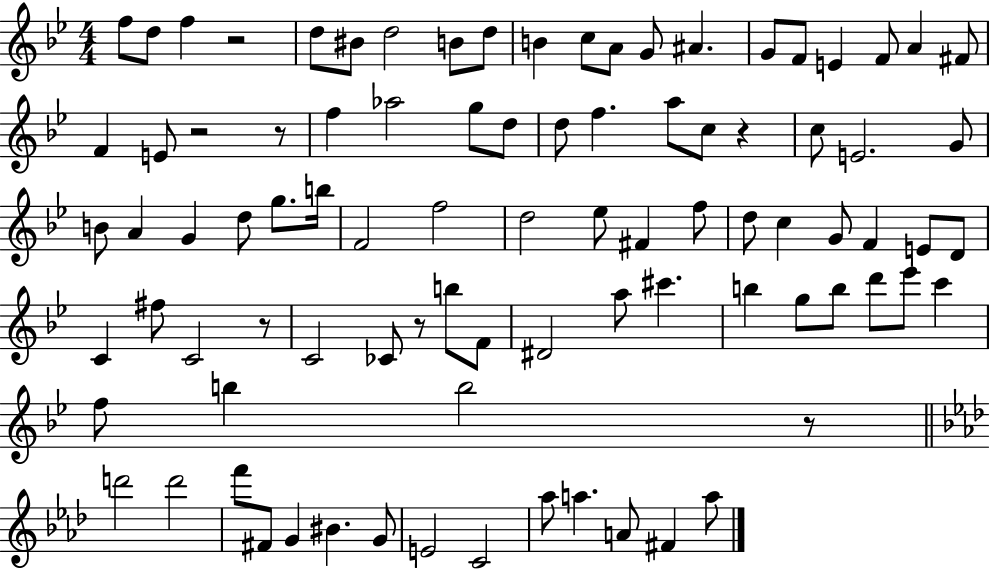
F5/e D5/e F5/q R/h D5/e B#4/e D5/h B4/e D5/e B4/q C5/e A4/e G4/e A#4/q. G4/e F4/e E4/q F4/e A4/q F#4/e F4/q E4/e R/h R/e F5/q Ab5/h G5/e D5/e D5/e F5/q. A5/e C5/e R/q C5/e E4/h. G4/e B4/e A4/q G4/q D5/e G5/e. B5/s F4/h F5/h D5/h Eb5/e F#4/q F5/e D5/e C5/q G4/e F4/q E4/e D4/e C4/q F#5/e C4/h R/e C4/h Cb4/e R/e B5/e F4/e D#4/h A5/e C#6/q. B5/q G5/e B5/e D6/e Eb6/e C6/q F5/e B5/q B5/h R/e D6/h D6/h F6/e F#4/e G4/q B#4/q. G4/e E4/h C4/h Ab5/e A5/q. A4/e F#4/q A5/e